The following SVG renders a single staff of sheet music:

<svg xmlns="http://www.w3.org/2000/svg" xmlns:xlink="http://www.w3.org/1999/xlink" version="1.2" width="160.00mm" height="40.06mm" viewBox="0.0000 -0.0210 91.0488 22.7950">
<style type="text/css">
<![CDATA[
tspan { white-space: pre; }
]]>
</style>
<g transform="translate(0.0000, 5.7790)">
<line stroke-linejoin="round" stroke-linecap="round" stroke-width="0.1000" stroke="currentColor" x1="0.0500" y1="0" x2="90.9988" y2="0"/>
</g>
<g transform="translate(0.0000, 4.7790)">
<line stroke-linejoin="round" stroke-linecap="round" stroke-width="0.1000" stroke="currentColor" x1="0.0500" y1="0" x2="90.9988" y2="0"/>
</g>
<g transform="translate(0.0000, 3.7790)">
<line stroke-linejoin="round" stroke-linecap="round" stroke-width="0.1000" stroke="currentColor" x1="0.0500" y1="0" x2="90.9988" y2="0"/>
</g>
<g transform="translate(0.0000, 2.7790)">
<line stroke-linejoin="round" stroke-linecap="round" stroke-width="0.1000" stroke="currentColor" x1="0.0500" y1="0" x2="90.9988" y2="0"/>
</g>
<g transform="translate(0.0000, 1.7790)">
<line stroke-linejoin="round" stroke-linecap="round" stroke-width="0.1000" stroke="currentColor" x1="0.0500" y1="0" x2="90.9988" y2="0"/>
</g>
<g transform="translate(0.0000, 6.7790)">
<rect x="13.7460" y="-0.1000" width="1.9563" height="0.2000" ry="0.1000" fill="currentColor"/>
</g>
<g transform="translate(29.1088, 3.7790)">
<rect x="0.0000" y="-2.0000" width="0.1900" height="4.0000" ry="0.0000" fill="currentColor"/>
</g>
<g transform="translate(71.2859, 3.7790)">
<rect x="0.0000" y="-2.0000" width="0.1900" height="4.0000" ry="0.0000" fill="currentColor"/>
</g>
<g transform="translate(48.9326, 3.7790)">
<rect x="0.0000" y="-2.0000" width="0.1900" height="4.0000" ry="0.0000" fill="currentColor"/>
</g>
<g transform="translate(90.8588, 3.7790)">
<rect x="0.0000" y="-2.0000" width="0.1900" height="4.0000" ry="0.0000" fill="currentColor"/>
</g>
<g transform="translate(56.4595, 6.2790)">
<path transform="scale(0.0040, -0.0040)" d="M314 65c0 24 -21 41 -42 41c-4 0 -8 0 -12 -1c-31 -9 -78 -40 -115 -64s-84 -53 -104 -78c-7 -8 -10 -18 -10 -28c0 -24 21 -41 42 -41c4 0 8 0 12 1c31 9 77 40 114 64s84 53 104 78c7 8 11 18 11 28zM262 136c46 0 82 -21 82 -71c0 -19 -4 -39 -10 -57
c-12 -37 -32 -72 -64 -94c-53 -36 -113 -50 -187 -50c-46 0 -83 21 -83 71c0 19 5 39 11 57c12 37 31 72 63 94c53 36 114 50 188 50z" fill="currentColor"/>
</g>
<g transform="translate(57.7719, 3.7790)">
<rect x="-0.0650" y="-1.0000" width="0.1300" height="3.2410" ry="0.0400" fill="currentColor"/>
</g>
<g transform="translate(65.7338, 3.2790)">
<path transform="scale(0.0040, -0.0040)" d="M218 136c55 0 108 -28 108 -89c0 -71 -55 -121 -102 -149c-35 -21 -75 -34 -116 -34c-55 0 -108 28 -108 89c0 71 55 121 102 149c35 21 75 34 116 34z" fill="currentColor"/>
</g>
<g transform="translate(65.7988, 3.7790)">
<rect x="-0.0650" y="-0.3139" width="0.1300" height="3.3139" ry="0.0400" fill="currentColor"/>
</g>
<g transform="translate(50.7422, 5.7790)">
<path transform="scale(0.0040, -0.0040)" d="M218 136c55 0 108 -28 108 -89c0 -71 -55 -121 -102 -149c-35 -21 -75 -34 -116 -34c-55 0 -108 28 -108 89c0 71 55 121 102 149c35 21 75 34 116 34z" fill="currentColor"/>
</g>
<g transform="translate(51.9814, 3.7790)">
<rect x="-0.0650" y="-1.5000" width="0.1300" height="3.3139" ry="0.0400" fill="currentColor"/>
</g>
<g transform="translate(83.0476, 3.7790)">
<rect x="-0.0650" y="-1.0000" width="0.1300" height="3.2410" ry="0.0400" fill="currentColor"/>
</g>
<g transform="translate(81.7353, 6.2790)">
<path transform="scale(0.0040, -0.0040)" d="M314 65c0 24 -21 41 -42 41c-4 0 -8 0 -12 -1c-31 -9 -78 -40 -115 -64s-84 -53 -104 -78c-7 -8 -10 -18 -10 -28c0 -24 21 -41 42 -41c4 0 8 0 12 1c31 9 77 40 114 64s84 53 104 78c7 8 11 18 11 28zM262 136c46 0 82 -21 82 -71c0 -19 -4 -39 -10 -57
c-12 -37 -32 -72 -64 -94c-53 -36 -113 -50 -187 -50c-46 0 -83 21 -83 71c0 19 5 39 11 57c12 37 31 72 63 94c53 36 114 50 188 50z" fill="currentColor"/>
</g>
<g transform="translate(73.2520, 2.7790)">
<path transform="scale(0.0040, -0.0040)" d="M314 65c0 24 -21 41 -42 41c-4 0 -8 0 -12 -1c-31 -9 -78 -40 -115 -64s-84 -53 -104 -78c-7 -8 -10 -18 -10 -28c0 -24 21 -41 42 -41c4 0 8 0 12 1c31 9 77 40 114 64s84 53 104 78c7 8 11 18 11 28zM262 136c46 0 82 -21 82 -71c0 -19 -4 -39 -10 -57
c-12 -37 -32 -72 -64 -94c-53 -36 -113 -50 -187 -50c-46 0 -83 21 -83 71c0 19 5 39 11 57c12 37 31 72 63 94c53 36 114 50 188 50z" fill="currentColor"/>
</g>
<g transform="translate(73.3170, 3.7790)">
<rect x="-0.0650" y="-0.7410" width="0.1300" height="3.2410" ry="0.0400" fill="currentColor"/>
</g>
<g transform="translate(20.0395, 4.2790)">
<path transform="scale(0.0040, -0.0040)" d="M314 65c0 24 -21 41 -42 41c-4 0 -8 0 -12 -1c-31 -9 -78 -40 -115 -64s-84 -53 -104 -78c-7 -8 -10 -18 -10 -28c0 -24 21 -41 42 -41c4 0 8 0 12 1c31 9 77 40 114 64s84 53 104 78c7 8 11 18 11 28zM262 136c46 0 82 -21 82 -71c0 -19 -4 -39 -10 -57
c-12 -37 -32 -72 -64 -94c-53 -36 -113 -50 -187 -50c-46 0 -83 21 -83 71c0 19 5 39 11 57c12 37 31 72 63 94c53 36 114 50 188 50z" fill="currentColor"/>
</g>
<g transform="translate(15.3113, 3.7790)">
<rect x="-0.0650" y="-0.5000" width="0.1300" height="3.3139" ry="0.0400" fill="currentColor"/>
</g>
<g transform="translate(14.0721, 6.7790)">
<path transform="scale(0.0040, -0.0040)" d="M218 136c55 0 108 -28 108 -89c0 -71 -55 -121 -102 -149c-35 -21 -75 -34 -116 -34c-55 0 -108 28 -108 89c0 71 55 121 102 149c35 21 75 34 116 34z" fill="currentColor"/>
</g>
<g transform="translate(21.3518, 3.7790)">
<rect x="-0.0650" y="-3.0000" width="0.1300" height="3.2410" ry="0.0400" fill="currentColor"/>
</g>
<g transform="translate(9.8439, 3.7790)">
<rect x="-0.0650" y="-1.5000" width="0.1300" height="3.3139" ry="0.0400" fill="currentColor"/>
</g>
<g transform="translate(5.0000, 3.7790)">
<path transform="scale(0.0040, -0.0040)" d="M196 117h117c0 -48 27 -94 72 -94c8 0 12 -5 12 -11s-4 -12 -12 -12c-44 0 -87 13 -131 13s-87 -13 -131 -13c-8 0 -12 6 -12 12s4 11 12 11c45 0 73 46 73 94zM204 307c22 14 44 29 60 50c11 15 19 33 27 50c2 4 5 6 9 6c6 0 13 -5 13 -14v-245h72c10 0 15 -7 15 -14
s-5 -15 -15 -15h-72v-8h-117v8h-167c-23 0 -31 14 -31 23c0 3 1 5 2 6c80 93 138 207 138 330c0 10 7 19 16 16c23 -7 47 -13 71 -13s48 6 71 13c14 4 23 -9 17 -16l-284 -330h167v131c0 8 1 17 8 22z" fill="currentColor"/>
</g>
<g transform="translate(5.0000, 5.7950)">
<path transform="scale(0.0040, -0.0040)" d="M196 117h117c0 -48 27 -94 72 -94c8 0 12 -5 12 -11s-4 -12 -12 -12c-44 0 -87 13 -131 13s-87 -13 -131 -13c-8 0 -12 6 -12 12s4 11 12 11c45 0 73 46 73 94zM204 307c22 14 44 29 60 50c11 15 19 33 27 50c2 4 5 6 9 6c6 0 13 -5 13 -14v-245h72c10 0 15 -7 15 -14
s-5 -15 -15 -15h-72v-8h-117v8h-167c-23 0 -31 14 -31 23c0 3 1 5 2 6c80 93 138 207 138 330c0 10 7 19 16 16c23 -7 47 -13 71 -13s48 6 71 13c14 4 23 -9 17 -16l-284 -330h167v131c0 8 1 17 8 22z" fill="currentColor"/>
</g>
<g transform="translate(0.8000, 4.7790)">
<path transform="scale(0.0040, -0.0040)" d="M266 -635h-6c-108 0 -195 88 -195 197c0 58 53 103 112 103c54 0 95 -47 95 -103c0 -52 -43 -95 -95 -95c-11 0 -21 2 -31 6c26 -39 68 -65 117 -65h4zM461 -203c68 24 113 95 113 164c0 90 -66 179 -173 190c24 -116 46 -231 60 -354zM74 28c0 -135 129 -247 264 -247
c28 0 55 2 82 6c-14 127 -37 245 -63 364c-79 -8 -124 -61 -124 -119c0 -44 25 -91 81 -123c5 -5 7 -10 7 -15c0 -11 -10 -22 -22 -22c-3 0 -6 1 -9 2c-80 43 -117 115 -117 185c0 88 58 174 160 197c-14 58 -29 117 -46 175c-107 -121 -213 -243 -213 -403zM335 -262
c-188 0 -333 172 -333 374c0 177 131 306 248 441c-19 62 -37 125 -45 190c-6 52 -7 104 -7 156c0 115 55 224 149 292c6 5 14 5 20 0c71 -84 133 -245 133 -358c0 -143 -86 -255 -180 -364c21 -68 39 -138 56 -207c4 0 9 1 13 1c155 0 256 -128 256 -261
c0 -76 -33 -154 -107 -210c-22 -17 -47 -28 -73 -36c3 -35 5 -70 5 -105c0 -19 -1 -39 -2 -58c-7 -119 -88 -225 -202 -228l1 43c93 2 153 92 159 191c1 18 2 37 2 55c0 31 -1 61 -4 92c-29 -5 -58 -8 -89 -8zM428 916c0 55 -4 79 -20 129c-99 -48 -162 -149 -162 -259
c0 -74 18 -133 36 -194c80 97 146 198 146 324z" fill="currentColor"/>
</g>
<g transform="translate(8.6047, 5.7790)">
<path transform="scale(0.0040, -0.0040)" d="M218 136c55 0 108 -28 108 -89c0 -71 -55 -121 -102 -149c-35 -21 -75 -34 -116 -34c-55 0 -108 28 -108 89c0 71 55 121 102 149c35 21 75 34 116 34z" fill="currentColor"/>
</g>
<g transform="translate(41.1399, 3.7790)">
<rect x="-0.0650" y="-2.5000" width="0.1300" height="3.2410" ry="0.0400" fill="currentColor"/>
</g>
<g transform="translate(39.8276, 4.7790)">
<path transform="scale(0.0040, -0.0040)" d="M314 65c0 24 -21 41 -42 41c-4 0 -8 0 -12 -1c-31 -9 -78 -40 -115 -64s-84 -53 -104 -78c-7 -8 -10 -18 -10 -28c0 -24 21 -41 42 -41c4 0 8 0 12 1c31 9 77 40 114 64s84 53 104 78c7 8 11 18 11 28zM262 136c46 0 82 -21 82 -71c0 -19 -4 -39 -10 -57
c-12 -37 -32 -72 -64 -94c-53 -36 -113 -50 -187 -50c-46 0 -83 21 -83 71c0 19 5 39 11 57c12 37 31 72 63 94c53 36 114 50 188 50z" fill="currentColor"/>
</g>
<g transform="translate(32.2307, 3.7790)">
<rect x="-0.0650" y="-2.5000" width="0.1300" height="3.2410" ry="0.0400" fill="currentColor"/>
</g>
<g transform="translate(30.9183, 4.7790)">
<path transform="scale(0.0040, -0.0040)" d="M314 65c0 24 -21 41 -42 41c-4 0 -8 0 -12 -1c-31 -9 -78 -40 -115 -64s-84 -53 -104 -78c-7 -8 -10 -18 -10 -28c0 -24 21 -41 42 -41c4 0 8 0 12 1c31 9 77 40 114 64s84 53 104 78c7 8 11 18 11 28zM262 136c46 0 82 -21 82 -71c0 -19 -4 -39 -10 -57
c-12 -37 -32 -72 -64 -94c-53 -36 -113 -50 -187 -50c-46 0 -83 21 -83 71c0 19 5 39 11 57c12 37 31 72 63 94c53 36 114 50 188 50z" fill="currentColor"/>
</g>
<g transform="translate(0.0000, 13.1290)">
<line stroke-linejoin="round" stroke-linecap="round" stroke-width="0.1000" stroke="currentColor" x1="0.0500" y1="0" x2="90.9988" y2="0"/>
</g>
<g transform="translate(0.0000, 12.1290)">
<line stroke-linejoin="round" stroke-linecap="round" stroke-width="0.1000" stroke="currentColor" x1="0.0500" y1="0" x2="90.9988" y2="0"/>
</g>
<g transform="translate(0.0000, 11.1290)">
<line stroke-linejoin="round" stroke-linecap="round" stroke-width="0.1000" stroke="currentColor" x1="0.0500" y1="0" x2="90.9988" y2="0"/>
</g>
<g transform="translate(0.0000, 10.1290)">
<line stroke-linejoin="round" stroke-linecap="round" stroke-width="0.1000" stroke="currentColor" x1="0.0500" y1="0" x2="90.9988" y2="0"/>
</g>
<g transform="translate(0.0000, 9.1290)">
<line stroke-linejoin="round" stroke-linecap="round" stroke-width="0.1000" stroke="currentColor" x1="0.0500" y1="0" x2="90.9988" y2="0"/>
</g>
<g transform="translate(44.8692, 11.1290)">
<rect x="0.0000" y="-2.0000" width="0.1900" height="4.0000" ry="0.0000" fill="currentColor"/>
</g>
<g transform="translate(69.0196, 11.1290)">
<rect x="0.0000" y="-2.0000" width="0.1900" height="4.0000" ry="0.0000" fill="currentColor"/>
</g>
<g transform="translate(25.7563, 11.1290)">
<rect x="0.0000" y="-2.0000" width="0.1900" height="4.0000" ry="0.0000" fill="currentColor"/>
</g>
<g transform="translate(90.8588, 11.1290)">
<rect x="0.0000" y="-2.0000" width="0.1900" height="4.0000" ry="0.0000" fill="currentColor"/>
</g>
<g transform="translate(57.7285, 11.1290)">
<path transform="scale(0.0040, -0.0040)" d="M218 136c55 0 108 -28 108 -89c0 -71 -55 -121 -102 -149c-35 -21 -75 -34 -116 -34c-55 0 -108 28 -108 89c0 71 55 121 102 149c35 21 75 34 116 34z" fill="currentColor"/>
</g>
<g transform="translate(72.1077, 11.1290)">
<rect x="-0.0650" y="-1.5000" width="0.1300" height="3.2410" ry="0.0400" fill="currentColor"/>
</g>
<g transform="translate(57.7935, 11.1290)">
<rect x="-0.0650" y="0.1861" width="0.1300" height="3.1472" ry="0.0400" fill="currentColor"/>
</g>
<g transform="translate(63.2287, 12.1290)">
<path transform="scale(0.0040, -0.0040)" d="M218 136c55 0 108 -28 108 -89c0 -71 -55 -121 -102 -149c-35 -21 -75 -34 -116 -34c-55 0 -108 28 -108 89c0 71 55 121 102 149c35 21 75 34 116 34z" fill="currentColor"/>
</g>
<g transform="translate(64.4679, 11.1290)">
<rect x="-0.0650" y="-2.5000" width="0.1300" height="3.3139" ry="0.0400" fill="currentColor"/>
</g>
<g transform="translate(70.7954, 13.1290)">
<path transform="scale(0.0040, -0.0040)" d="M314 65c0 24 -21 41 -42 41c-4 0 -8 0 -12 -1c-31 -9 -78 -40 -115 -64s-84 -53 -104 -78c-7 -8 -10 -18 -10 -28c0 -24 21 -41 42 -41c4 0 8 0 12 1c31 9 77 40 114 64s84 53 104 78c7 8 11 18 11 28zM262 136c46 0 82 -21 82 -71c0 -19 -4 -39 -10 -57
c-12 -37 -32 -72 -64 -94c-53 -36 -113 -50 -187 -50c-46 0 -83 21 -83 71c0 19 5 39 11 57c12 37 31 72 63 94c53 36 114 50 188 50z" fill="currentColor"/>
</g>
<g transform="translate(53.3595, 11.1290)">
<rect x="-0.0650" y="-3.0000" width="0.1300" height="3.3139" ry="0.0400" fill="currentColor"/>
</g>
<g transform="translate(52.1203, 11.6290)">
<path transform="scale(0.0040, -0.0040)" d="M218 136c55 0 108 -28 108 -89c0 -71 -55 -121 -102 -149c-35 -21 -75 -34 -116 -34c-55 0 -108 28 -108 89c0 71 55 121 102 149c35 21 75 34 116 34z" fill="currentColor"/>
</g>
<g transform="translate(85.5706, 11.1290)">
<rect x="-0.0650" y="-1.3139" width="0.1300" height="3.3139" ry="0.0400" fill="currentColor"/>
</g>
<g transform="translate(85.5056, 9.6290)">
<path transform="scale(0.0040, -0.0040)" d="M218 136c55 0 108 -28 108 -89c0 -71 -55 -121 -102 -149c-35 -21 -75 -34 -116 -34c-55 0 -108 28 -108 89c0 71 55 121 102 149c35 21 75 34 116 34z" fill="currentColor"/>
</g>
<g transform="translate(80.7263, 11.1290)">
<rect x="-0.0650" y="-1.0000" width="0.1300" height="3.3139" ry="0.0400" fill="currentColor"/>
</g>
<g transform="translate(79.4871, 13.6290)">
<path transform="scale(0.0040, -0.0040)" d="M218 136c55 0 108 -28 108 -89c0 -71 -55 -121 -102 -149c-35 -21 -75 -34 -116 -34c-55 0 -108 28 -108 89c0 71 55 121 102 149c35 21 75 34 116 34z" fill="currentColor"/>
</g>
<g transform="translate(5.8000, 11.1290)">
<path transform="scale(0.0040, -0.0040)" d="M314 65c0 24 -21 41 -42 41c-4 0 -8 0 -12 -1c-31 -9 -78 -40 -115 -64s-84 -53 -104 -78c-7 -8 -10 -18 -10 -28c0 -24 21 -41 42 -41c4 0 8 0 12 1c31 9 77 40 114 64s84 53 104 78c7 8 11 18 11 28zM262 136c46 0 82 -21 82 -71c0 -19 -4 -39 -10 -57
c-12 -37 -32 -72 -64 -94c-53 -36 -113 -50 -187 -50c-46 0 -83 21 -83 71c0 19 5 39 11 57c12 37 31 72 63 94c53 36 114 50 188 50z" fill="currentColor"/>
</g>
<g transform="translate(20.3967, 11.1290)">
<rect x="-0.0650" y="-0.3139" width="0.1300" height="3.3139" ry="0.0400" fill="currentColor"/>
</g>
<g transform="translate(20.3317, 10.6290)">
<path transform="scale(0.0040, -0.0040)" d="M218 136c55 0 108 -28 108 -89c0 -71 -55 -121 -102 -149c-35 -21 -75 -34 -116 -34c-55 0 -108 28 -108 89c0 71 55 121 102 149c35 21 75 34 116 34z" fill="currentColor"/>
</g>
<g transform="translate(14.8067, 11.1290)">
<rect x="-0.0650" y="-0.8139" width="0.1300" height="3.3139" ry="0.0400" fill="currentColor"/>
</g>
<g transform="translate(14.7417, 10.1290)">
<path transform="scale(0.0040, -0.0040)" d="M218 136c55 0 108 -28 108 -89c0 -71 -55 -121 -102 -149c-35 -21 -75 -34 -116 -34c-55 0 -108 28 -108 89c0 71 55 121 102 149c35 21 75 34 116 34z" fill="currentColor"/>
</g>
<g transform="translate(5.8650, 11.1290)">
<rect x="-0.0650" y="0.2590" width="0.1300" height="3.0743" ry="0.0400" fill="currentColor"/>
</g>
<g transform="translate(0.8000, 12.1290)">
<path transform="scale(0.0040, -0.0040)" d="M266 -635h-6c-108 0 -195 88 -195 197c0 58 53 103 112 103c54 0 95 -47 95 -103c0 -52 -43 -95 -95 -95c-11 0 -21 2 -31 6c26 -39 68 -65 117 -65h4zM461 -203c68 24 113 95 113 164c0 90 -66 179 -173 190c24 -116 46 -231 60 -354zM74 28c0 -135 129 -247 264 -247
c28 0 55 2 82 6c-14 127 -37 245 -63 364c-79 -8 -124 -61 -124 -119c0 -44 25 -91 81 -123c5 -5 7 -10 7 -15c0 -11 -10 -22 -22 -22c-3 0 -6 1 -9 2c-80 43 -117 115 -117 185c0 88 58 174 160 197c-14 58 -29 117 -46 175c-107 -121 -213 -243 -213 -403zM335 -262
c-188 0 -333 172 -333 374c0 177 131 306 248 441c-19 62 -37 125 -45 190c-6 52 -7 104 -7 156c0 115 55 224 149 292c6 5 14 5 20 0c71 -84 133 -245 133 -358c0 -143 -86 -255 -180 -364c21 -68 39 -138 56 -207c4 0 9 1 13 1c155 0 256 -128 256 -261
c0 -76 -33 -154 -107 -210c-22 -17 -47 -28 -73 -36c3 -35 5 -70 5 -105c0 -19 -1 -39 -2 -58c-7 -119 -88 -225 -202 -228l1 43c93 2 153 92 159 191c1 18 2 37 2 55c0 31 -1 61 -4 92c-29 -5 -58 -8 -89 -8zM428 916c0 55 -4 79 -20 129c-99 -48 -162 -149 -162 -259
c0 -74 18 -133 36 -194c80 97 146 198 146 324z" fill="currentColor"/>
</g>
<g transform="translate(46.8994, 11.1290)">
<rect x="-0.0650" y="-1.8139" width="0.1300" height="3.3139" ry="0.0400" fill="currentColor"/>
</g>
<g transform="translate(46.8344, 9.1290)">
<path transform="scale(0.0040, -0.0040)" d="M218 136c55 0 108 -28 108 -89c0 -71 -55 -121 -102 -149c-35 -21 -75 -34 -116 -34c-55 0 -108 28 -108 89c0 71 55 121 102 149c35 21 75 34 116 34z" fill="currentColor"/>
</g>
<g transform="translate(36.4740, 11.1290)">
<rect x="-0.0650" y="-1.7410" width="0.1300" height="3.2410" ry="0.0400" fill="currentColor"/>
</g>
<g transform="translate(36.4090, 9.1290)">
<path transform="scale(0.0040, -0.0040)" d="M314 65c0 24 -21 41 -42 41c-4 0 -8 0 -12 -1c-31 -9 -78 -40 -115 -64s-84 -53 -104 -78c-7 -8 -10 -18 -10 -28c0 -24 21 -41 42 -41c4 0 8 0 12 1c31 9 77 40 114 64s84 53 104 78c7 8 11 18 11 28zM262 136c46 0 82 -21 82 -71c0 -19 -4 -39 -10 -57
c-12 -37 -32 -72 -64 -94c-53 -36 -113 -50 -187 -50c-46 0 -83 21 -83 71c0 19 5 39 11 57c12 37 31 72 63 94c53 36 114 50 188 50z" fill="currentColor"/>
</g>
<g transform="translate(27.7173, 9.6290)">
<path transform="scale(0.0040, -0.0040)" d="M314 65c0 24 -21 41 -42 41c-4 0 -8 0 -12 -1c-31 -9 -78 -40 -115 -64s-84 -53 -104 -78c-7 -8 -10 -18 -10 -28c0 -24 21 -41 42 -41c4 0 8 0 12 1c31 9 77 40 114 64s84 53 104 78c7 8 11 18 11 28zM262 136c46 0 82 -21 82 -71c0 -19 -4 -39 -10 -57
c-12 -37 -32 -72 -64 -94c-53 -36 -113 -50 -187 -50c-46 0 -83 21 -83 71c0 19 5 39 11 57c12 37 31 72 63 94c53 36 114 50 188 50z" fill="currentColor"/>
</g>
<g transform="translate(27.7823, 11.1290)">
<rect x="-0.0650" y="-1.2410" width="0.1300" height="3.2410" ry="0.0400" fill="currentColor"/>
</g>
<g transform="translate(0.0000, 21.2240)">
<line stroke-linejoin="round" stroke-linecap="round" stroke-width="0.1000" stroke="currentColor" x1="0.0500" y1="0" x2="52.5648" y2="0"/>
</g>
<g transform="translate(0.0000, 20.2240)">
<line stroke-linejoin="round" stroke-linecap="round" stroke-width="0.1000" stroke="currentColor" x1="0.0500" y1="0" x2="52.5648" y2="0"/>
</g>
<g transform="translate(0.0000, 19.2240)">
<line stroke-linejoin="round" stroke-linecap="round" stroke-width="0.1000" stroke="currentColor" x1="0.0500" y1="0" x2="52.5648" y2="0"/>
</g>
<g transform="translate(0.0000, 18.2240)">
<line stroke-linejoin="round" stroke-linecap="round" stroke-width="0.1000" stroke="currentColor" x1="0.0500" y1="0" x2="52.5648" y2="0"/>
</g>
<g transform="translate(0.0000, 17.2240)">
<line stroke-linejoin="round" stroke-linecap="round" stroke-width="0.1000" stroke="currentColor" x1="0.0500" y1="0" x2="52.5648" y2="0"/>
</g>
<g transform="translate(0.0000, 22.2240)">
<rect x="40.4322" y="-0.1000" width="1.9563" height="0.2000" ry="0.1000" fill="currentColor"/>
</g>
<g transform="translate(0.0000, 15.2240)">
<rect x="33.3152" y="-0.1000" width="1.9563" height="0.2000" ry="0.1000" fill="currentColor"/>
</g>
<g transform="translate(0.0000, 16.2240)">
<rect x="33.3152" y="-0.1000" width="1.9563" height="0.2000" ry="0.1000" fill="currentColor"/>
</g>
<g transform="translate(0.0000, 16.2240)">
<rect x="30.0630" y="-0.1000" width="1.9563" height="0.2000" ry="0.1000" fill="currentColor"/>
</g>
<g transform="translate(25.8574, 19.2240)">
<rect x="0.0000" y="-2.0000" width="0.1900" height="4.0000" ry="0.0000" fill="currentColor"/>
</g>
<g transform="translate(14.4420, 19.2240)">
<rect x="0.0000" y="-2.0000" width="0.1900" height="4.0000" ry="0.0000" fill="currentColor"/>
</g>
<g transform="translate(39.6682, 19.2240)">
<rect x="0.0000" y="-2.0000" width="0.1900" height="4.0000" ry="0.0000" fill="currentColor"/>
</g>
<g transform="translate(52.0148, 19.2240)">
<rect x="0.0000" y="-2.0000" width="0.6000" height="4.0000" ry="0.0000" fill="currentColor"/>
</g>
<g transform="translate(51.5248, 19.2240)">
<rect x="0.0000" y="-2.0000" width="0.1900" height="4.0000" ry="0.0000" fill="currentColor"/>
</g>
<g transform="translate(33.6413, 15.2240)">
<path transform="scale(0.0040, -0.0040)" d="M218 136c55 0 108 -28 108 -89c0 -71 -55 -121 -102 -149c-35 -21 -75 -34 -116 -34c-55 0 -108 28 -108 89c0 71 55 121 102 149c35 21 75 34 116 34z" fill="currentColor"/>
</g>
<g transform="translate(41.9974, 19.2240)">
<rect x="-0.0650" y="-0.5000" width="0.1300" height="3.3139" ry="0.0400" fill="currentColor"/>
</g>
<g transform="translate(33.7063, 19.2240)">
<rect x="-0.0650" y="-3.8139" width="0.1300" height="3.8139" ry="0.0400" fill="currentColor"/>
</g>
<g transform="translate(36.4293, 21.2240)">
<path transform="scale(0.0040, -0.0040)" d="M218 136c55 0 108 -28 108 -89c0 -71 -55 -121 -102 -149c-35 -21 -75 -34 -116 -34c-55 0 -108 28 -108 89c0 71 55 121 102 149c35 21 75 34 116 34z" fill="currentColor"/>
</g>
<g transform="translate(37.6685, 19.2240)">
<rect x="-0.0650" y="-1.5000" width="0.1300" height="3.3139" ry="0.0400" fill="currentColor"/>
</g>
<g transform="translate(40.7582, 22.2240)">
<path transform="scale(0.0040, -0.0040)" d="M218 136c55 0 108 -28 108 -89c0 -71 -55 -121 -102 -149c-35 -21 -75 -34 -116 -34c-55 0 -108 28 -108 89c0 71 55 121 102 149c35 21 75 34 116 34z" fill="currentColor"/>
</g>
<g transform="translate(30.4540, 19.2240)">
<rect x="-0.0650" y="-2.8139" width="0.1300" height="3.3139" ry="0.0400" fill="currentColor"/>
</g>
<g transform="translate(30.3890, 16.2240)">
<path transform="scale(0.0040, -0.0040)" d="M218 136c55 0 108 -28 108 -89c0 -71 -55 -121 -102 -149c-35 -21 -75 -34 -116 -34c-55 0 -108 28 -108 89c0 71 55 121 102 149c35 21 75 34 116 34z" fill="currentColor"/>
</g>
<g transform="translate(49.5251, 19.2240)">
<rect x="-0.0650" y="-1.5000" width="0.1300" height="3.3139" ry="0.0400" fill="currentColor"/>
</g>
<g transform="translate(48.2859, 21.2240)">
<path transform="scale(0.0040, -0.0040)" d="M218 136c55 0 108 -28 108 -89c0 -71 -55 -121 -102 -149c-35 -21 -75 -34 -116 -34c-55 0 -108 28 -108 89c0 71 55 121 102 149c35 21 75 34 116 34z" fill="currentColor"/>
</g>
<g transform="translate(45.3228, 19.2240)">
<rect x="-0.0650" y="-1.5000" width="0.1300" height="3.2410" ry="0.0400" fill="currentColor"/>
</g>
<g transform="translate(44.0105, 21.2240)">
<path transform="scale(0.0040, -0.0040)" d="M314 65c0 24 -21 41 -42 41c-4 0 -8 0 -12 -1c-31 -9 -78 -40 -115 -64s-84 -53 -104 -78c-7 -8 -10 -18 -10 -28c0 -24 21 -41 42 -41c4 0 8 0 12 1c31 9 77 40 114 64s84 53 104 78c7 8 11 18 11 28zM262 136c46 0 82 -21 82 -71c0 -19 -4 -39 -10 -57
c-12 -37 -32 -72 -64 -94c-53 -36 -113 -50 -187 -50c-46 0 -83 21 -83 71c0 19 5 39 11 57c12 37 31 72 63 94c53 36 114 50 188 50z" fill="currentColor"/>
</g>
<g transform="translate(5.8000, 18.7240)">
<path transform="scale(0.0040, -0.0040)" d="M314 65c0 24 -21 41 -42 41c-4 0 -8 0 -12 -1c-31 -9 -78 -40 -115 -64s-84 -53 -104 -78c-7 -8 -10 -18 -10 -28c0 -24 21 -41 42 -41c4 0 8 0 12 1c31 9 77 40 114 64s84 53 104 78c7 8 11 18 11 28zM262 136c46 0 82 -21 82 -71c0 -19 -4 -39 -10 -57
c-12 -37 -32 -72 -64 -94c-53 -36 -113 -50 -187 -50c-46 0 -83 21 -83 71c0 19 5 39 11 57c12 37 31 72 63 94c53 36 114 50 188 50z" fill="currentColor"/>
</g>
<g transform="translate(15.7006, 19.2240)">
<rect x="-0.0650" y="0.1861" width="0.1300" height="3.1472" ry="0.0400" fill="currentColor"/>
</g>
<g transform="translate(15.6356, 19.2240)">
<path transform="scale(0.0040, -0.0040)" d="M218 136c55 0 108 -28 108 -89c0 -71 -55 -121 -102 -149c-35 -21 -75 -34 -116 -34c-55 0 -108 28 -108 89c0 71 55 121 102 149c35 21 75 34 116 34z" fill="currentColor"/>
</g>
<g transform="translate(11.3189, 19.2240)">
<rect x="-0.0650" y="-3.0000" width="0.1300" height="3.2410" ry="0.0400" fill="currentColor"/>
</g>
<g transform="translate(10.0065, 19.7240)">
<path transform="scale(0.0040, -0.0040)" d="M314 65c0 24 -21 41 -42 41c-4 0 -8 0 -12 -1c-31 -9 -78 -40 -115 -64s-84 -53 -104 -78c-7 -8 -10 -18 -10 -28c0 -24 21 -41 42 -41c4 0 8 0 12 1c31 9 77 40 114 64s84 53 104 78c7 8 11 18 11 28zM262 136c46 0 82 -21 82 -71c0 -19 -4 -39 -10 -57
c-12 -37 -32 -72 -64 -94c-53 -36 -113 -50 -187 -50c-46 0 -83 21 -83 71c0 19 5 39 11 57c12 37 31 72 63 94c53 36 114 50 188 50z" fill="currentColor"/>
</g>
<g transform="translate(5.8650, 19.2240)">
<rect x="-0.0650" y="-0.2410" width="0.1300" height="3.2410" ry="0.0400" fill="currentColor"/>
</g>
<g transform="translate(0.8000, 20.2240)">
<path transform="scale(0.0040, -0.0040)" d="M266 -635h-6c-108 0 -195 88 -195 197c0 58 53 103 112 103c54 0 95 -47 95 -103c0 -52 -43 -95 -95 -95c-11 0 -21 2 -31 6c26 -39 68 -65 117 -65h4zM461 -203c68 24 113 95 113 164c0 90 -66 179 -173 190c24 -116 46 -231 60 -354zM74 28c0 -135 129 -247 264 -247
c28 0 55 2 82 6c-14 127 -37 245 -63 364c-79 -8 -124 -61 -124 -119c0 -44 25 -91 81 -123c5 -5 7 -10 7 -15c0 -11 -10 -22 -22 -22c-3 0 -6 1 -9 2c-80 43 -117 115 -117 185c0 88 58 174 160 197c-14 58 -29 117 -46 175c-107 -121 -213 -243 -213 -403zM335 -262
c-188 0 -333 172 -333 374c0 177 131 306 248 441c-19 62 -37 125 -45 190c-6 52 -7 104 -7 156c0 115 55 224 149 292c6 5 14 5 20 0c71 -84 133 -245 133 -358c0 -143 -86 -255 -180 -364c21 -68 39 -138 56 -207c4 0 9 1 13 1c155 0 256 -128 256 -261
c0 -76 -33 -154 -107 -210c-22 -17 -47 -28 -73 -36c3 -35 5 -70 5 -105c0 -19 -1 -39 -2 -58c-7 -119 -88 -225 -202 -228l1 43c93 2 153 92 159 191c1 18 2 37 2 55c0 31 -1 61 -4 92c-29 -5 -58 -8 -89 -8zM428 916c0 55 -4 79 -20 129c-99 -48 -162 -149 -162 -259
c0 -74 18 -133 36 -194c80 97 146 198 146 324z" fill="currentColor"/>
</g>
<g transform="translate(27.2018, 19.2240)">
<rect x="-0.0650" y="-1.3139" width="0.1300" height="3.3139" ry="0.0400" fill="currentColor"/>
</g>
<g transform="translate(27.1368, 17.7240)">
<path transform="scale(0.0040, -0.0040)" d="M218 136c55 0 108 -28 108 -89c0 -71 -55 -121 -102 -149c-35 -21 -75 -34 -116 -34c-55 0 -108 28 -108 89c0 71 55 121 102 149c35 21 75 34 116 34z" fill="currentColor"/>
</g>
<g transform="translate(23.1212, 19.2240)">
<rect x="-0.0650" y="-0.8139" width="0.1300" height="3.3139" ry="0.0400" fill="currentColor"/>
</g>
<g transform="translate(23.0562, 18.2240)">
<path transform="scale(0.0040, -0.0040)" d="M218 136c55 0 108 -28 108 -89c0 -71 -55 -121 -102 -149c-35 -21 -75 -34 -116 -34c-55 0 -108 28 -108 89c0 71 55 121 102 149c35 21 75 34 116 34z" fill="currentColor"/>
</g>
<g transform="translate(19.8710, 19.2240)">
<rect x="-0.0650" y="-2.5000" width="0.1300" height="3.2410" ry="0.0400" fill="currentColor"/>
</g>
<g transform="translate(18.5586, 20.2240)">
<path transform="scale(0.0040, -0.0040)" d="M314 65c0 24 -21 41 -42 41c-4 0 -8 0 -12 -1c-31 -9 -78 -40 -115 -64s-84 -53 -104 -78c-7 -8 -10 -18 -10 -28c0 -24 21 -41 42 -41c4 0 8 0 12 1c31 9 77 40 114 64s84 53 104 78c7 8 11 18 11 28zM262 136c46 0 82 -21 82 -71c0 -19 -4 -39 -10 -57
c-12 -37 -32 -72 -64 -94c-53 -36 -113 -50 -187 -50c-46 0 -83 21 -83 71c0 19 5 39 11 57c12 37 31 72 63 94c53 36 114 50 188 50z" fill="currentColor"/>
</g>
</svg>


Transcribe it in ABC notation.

X:1
T:
M:4/4
L:1/8
K:C
E2 C2 A4 | G4 G4 | E2 D4 c2 | d4 D4 |
B4 d2 c2 | e4 f4 | f2 A2 B2 G2 | E4 D2 e2 |
c4 A4 | B2 G4 d2 | e2 a2 c'2 E2 | C2 E4 E2 |]